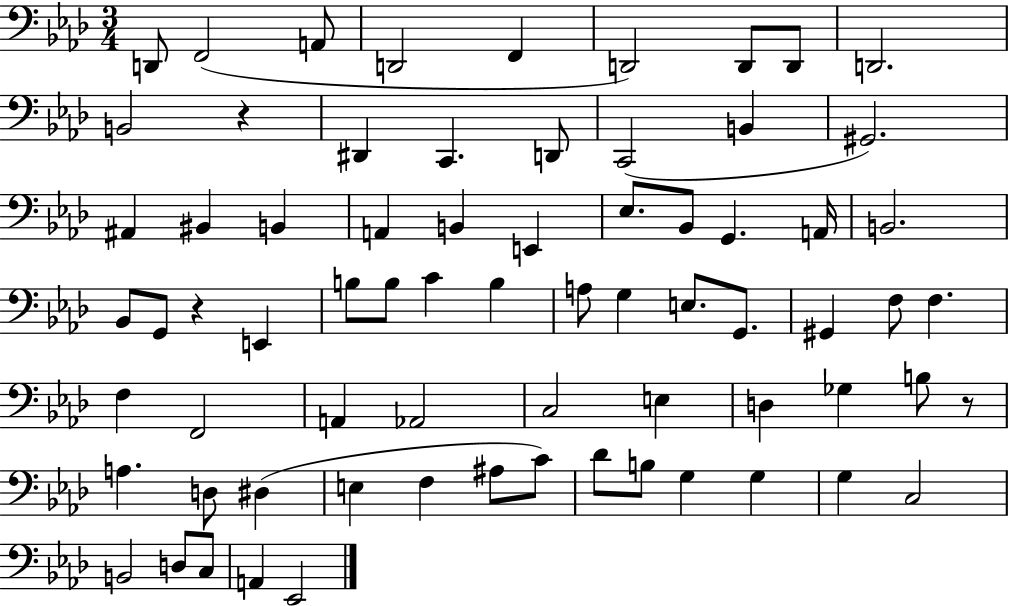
D2/e F2/h A2/e D2/h F2/q D2/h D2/e D2/e D2/h. B2/h R/q D#2/q C2/q. D2/e C2/h B2/q G#2/h. A#2/q B#2/q B2/q A2/q B2/q E2/q Eb3/e. Bb2/e G2/q. A2/s B2/h. Bb2/e G2/e R/q E2/q B3/e B3/e C4/q B3/q A3/e G3/q E3/e. G2/e. G#2/q F3/e F3/q. F3/q F2/h A2/q Ab2/h C3/h E3/q D3/q Gb3/q B3/e R/e A3/q. D3/e D#3/q E3/q F3/q A#3/e C4/e Db4/e B3/e G3/q G3/q G3/q C3/h B2/h D3/e C3/e A2/q Eb2/h